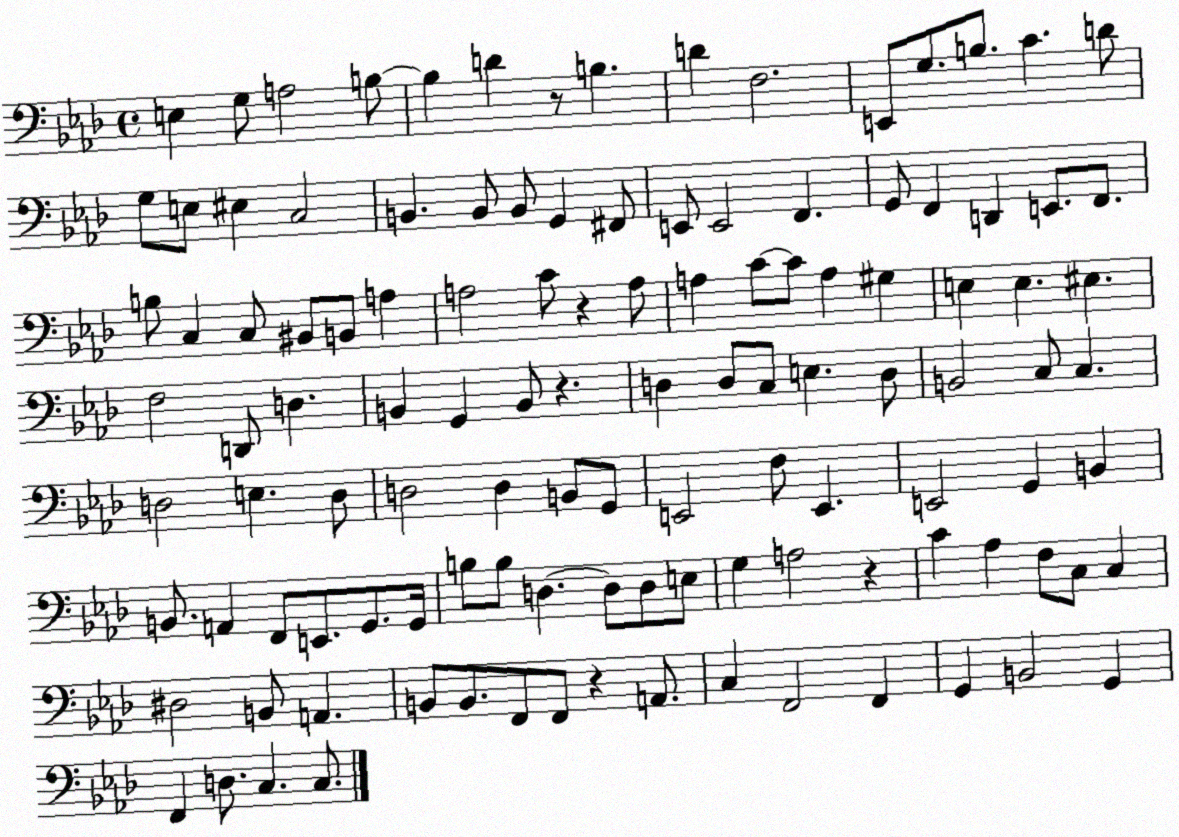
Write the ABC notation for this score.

X:1
T:
M:C
L:1/8
K:Ab clef=bass
=E,2 G, =A,4 =B,- | =B,2 =D2 z =B,3 | =D2 F,6 | =E,, G,3/2 =B,3/2 C3 =D |
G, =E, ^E,2 C,4 | =B,,3 =B,, =B,, G,,2 ^F,, | =E,, =E,,4 F,,3 | G,, F,,2 =D,,2 =E,,3/2 F,,3/2 |
=B, C,2 C, ^B,, =B,, =A,2 | =A,4 C z2 =A, | =A,2 C- C =A,2 ^G,2 | =E,2 =E,3 ^E,3 |
F,4 =D,, =D,3 | =B,,2 G,,2 =B,, z3 | =D,2 =D, C, =E,3 =D, | =B,,4 C, C,3 |
=D,4 =E,3 =D, | =D,4 =D,2 =B,, G,, | =E,,4 F, =E,,3 | =E,,4 G,,2 =B,,2 |
=B,,3/2 =A,,2 F,, =E,,3/2 G,,3/2 G,,/2 | =B, =B, =D,3- =D, =D, =E, | G,2 =A,4 z2 | C2 A,2 F, C, C,2 |
^D,4 =B,, =A,,3 | =B,, =B,,3/2 F,, F,, z2 =A,,3/2 | C,2 F,,4 F,,2 | G,,2 =B,,4 G,,2 |
F,,2 =D,3/2 C,3 C,3/2 |]